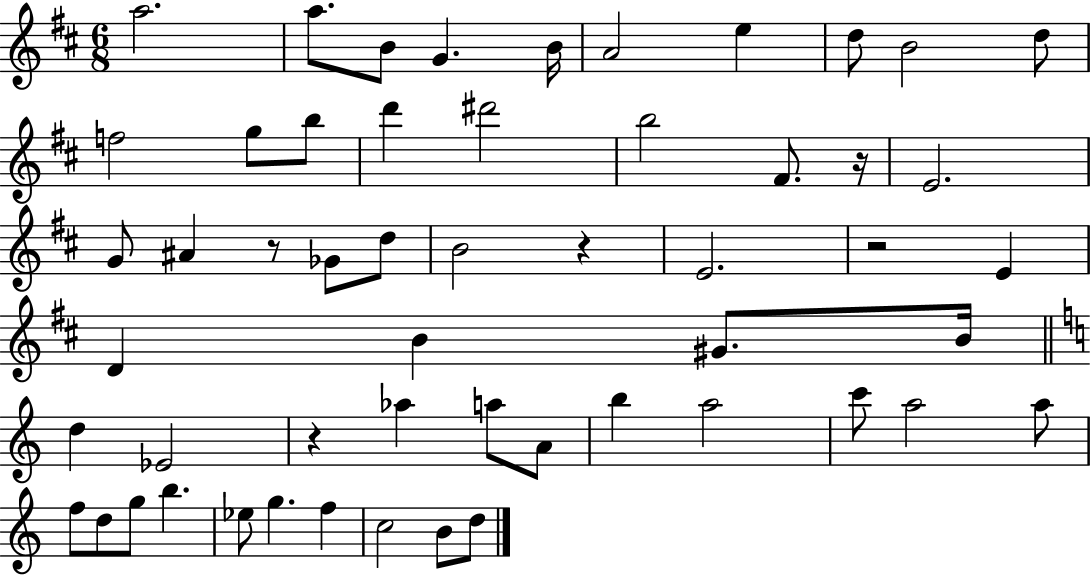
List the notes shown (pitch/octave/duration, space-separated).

A5/h. A5/e. B4/e G4/q. B4/s A4/h E5/q D5/e B4/h D5/e F5/h G5/e B5/e D6/q D#6/h B5/h F#4/e. R/s E4/h. G4/e A#4/q R/e Gb4/e D5/e B4/h R/q E4/h. R/h E4/q D4/q B4/q G#4/e. B4/s D5/q Eb4/h R/q Ab5/q A5/e A4/e B5/q A5/h C6/e A5/h A5/e F5/e D5/e G5/e B5/q. Eb5/e G5/q. F5/q C5/h B4/e D5/e